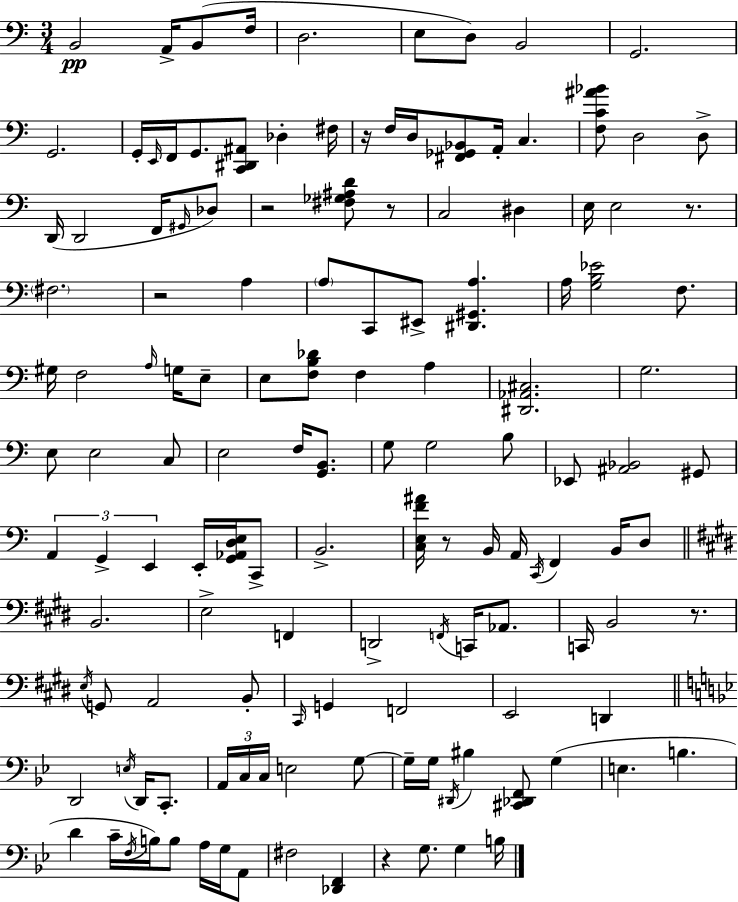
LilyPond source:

{
  \clef bass
  \numericTimeSignature
  \time 3/4
  \key a \minor
  b,2\pp a,16-> b,8( f16 | d2. | e8 d8) b,2 | g,2. | \break g,2. | g,16-. \grace { e,16 } f,16 g,8. <c, dis, ais,>8 des4-. fis16 | r16 f16 d16 <fis, ges, bes,>8 a,16-. c4. | <f c' ais' bes'>8 d2 d8-> | \break d,16( d,2 f,16 \grace { gis,16 }) des8 | r2 <fis ges ais d'>8 r8 | c2 dis4 | e16 e2 r8. | \break \parenthesize fis2. | r2 a4 | \parenthesize a8 c,8 eis,8-> <dis, gis, a>4. | a16 <g b ees'>2 f8. | \break gis16 f2 \grace { a16 } g16 e8-- | e8 <f b des'>8 f4 a4 | <dis, aes, cis>2. | g2. | \break e8 e2 c8 | e2 f16 <g, b,>8. | g8 g2 b8 | ees,8 <ais, bes,>2 gis,8 | \break \tuplet 3/2 { a,4 g,4-> e,4 } e,16-. <g, aes, d e>16 c,8-> | b,2.-> | <c e f' ais'>16 r8 b,16 a,16 \acciaccatura { c,16 } f,4 b,16 d8 | \bar "||" \break \key e \major b,2. | e2-> f,4 | d,2-> \acciaccatura { f,16 } c,16 aes,8. | c,16 b,2 r8. | \break \acciaccatura { e16 } g,8 a,2 b,8-. | \grace { cis,16 } g,4 f,2 | e,2 d,4 | \bar "||" \break \key g \minor d,2 \acciaccatura { e16 } d,16 c,8.-. | \tuplet 3/2 { a,16 c16 c16 } e2 g8~ | g16-- g16 \acciaccatura { dis,16 } bis4 <cis, des, f,>8 g4( | e4. b4. | \break d'4 c'16-- \acciaccatura { f16 }) b16 b8 a16 g16 a,8 | fis2 <des, f,>4 | r4 g8. g4 b16 | \bar "|."
}